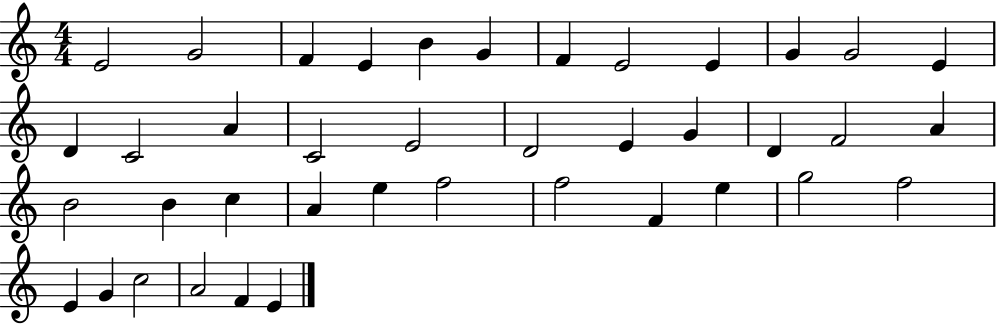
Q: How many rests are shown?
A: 0